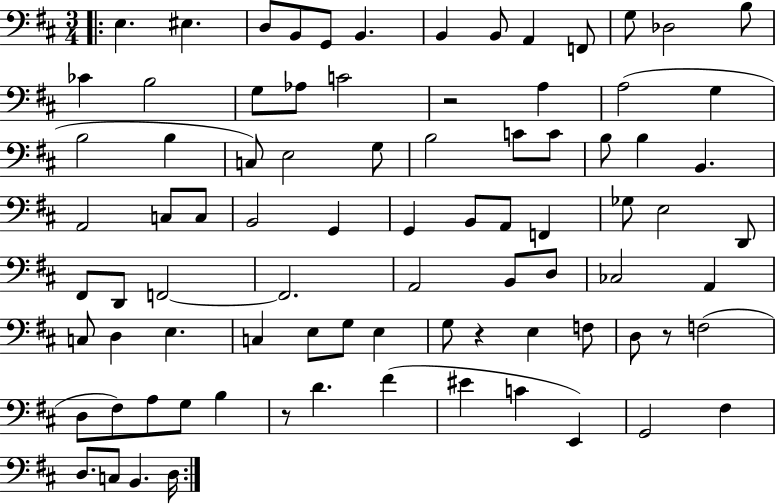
E3/q. E#3/q. D3/e B2/e G2/e B2/q. B2/q B2/e A2/q F2/e G3/e Db3/h B3/e Cb4/q B3/h G3/e Ab3/e C4/h R/h A3/q A3/h G3/q B3/h B3/q C3/e E3/h G3/e B3/h C4/e C4/e B3/e B3/q B2/q. A2/h C3/e C3/e B2/h G2/q G2/q B2/e A2/e F2/q Gb3/e E3/h D2/e F#2/e D2/e F2/h F2/h. A2/h B2/e D3/e Cb3/h A2/q C3/e D3/q E3/q. C3/q E3/e G3/e E3/q G3/e R/q E3/q F3/e D3/e R/e F3/h D3/e F#3/e A3/e G3/e B3/q R/e D4/q. F#4/q E#4/q C4/q E2/q G2/h F#3/q D3/e. C3/e B2/q. D3/s